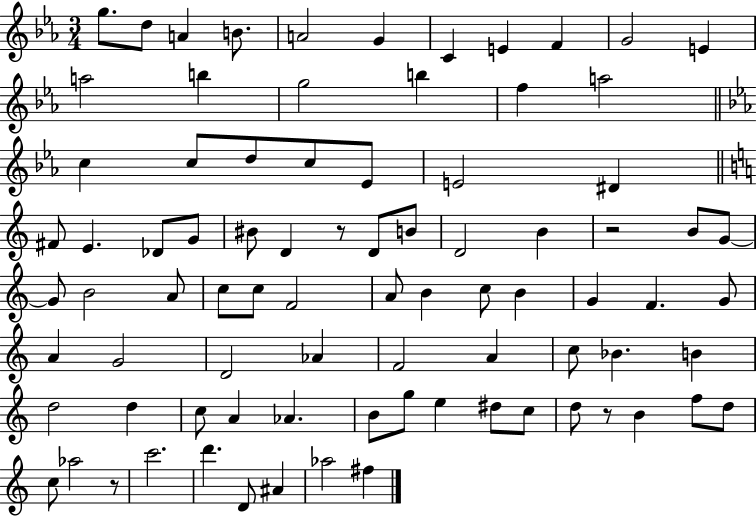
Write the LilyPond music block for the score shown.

{
  \clef treble
  \numericTimeSignature
  \time 3/4
  \key ees \major
  g''8. d''8 a'4 b'8. | a'2 g'4 | c'4 e'4 f'4 | g'2 e'4 | \break a''2 b''4 | g''2 b''4 | f''4 a''2 | \bar "||" \break \key c \minor c''4 c''8 d''8 c''8 ees'8 | e'2 dis'4 | \bar "||" \break \key a \minor fis'8 e'4. des'8 g'8 | bis'8 d'4 r8 d'8 b'8 | d'2 b'4 | r2 b'8 g'8~ | \break g'8 b'2 a'8 | c''8 c''8 f'2 | a'8 b'4 c''8 b'4 | g'4 f'4. g'8 | \break a'4 g'2 | d'2 aes'4 | f'2 a'4 | c''8 bes'4. b'4 | \break d''2 d''4 | c''8 a'4 aes'4. | b'8 g''8 e''4 dis''8 c''8 | d''8 r8 b'4 f''8 d''8 | \break c''8 aes''2 r8 | c'''2. | d'''4. d'8 ais'4 | aes''2 fis''4 | \break \bar "|."
}